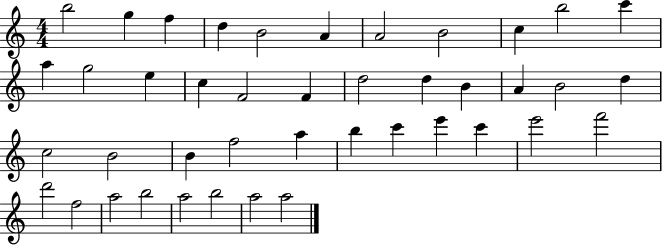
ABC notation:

X:1
T:
M:4/4
L:1/8
K:C
b4 g2 f2 | d2 B4 A2 | A4 B4 | c2 b4 c'2 |
a2 g4 e2 | c2 F4 F2 | d4 d2 B2 | A2 B4 d2 |
c4 B4 | B2 f4 a2 | b2 c'2 e'2 c'2 | e'4 f'4 |
d'4 f4 | a4 b4 | a4 b4 | a4 a4 |]